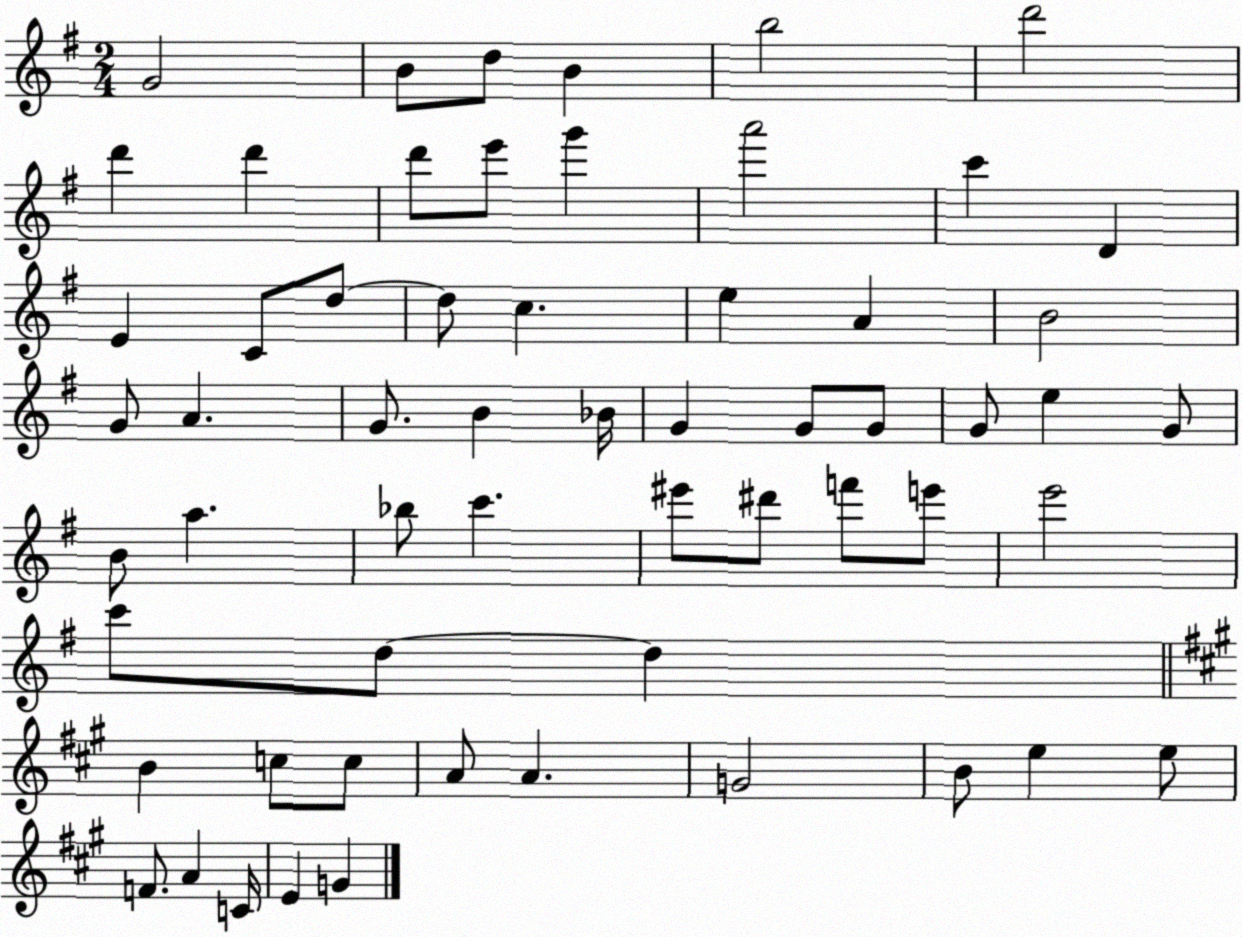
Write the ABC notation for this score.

X:1
T:
M:2/4
L:1/8
K:G
G4 | B d B2 | b4 | d'4 |
d'2 d'2 | d' e' g'2 | a'4 | c'2 D2 |
E2 C d- | d c3 | e2 A2 | B4 |
G A3 | G3/2 B2 _B/2 | G2 G G | G e2 G |
B a3 | _b c'3 | ^e' ^d' =f' =e' | e'4 |
c' d- d2 ||
K:A
B2 =c =c | A A3 | =G4 | B e2 e |
=F3/2 A2 =C/2 | E2 =G2 |]